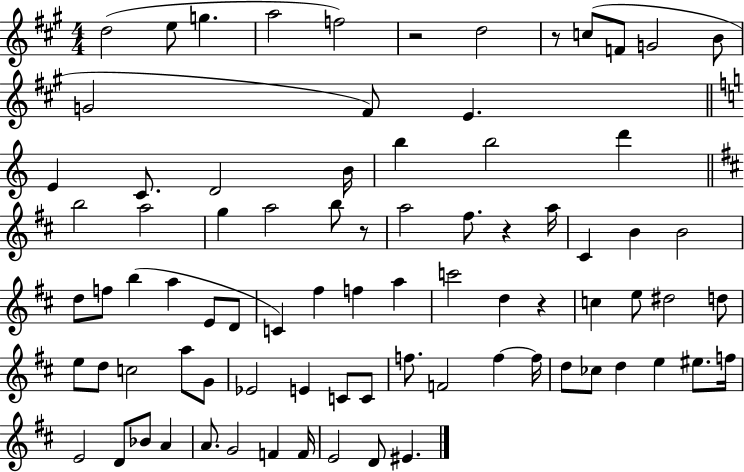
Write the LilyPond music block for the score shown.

{
  \clef treble
  \numericTimeSignature
  \time 4/4
  \key a \major
  d''2( e''8 g''4. | a''2 f''2) | r2 d''2 | r8 c''8( f'8 g'2 b'8 | \break g'2 fis'8) e'4. | \bar "||" \break \key a \minor e'4 c'8. d'2 b'16 | b''4 b''2 d'''4 | \bar "||" \break \key d \major b''2 a''2 | g''4 a''2 b''8 r8 | a''2 fis''8. r4 a''16 | cis'4 b'4 b'2 | \break d''8 f''8 b''4( a''4 e'8 d'8 | c'4) fis''4 f''4 a''4 | c'''2 d''4 r4 | c''4 e''8 dis''2 d''8 | \break e''8 d''8 c''2 a''8 g'8 | ees'2 e'4 c'8 c'8 | f''8. f'2 f''4~ f''16 | d''8 ces''8 d''4 e''4 eis''8. f''16 | \break e'2 d'8 bes'8 a'4 | a'8. g'2 f'4 f'16 | e'2 d'8 eis'4. | \bar "|."
}